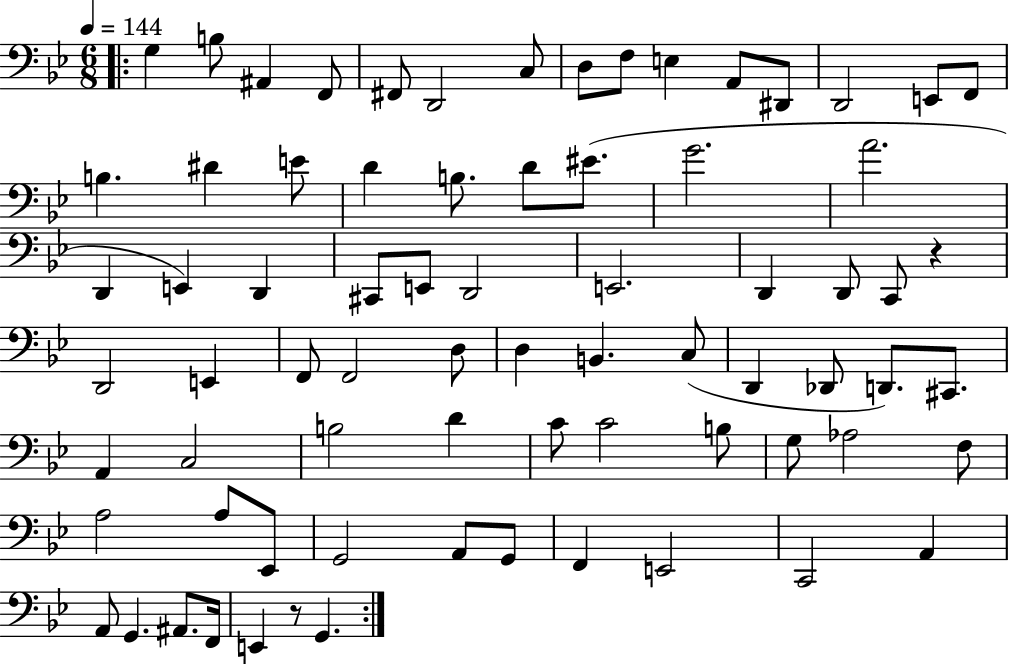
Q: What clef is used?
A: bass